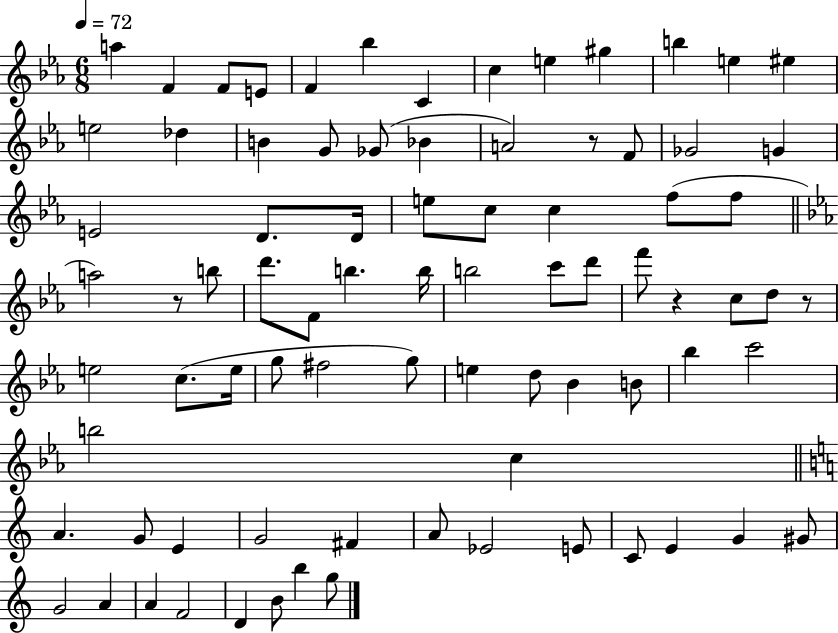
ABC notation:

X:1
T:
M:6/8
L:1/8
Q:1/4=72
K:Eb
=a2 F2 F =E | F2 b2 C2 | c2 =e2 ^g2 | =b2 =e2 ^e2 |
=e4 _d2 | =B2 G (_G _B2 | =A4) z F | _G4 =G2 |
=E4 D3/2 D/2 | =e c c2 (f f ||
K:Eb
=a4) z =b | d'3/2 F =b3 =b/2 | =b4 c' d' | f' z2 c d z |
=e4 (c3/2 =e/2 | g ^f4 g) | =e2 d B2 =B | b2 c'4 |
=b4 c2 ||
K:C
A3 G E2 | G4 ^F2 | A _E4 =E | C E2 G2 ^G |
G4 A2 | A2 F4 | D2 B b2 g |]